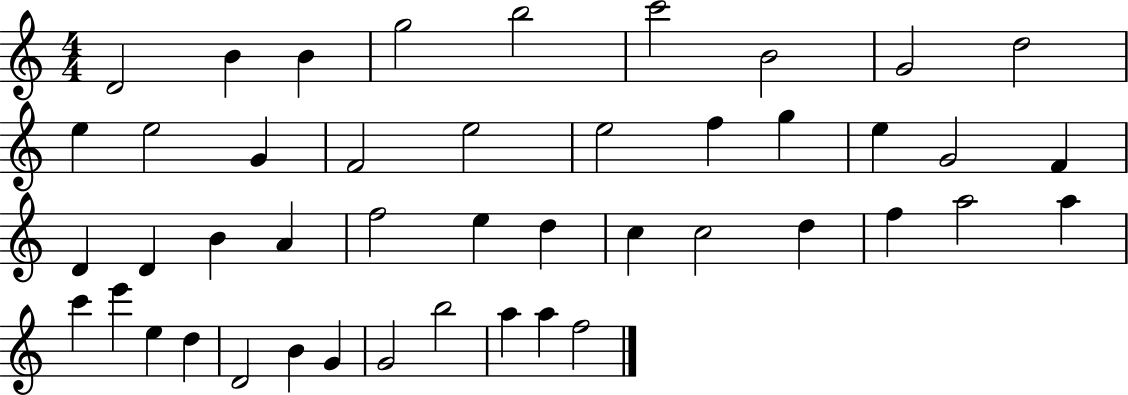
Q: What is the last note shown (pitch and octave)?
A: F5